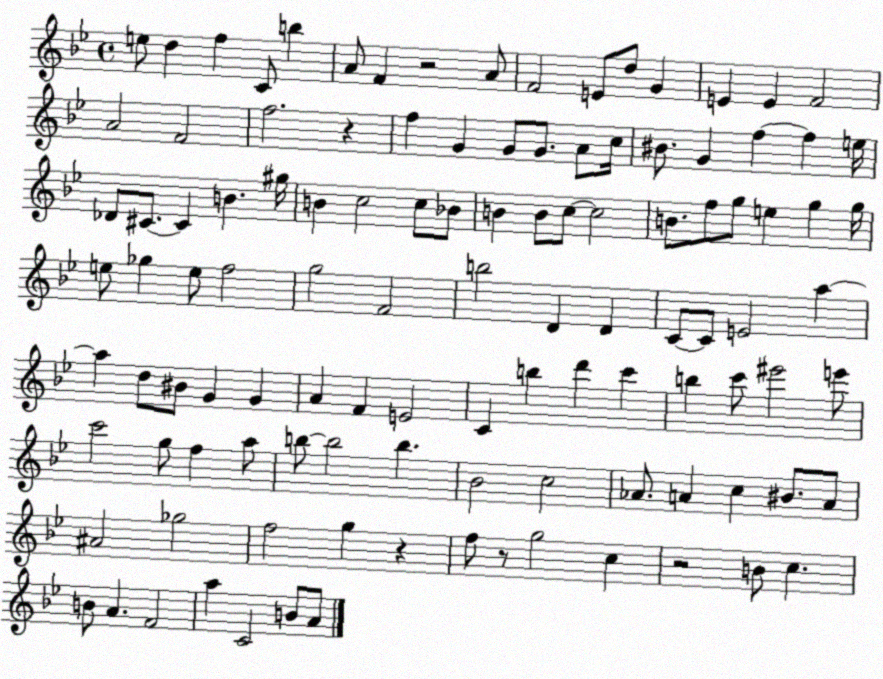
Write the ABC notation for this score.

X:1
T:
M:C
L:1/8
K:Bb
=e d2 f2 C =b2 | A F2 z4 A | F4 =E d G2 | =E2 =E2 F4 |
A4 F4 | f6 z2 | f2 G2 G G3/2 A c/2 | ^B3/2 G2 f2- f2 =e/2 |
_D ^C3/2- ^C2 =B3 ^g/2 | =B2 c4 c _B | =B2 =B c- c4 | =B3/2 f g =e2 g2 g/2 |
=e _g2 =e f4 | g4 F4 | =b4 D2 D2 | C- C =E4 a2- |
a2 d ^B G2 G2 | A2 F2 =E4 | C2 =b2 d'2 c'2 | =b2 c' ^e'4 =e' |
c'4 g f2 a | =b- =b4 =b3 | B4 c4 | _A3/2 =A2 c2 ^B3/2 =A |
^A4 _g4 | f4 g2 z2 | f z g4 c2 | z4 =B c3 |
=B A3 F4 | a2 C4 =B A |]